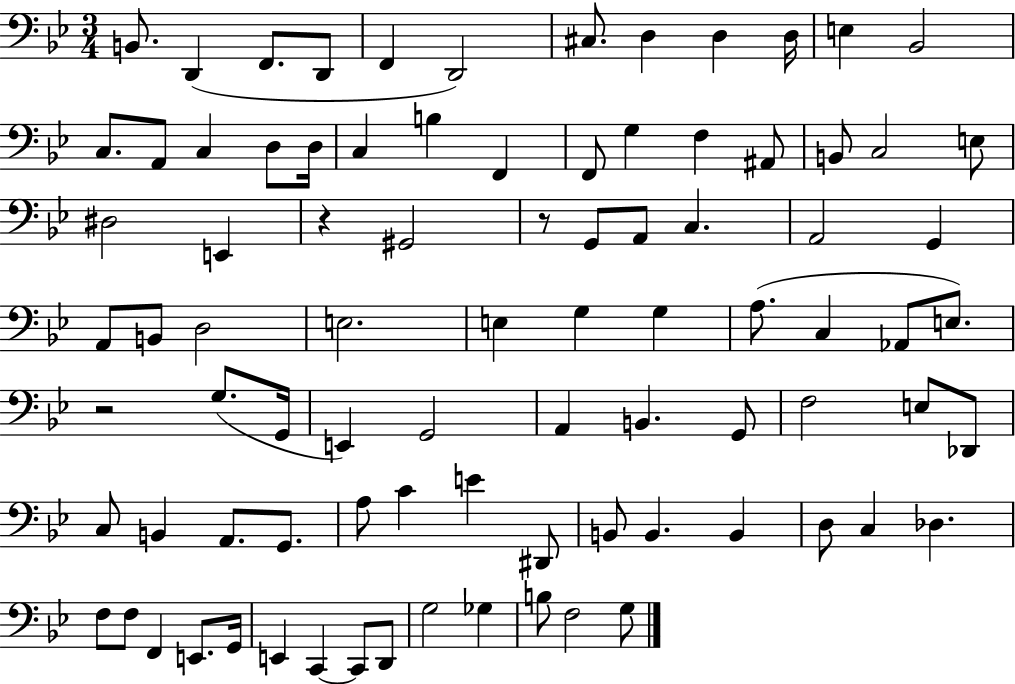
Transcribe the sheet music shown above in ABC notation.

X:1
T:
M:3/4
L:1/8
K:Bb clef=bass
=B,,3/2 (D,,2 F,,3/2 D,, | F,,2 D,,4) | ^C,3/2 D,2 D,2 D,/2 | =E,2 B,,4 |
C,3/2 A,, C,2 D, D,/2 | C,2 =B,2 F,,2 | F,, G,2 F,2 ^A,, | =B,, C,4 =E, |
^D,4 =E,,2 | z2 ^G,,4 | z G,, A,, C,3 | A,,4 G,,2 |
A,, =B,, D,4 | =E,6 | =E,2 G,2 G,2 | (A,3/2 C,2 _A,, =E,3/2) |
z4 (G,3/2 G,,/2 | =E,,2) G,,4 | A,,2 =B,,3 G,, | F,4 =E, _D,, |
C, =B,,2 A,,3/2 G,,3/2 | A, C2 =E2 ^D,, | =B,, =B,,3 =B,,2 | D, C,2 _D,3 |
F, F, F,,2 =E,,3/2 G,,/2 | =E,,2 C,,2- C,, D,, | G,4 _G,2 | =B, F,4 G, |]